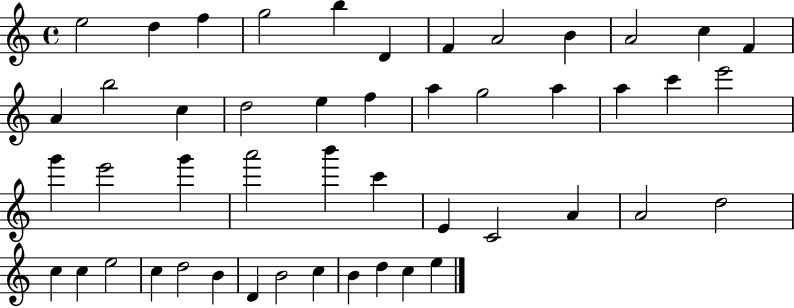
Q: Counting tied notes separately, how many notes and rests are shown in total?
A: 48